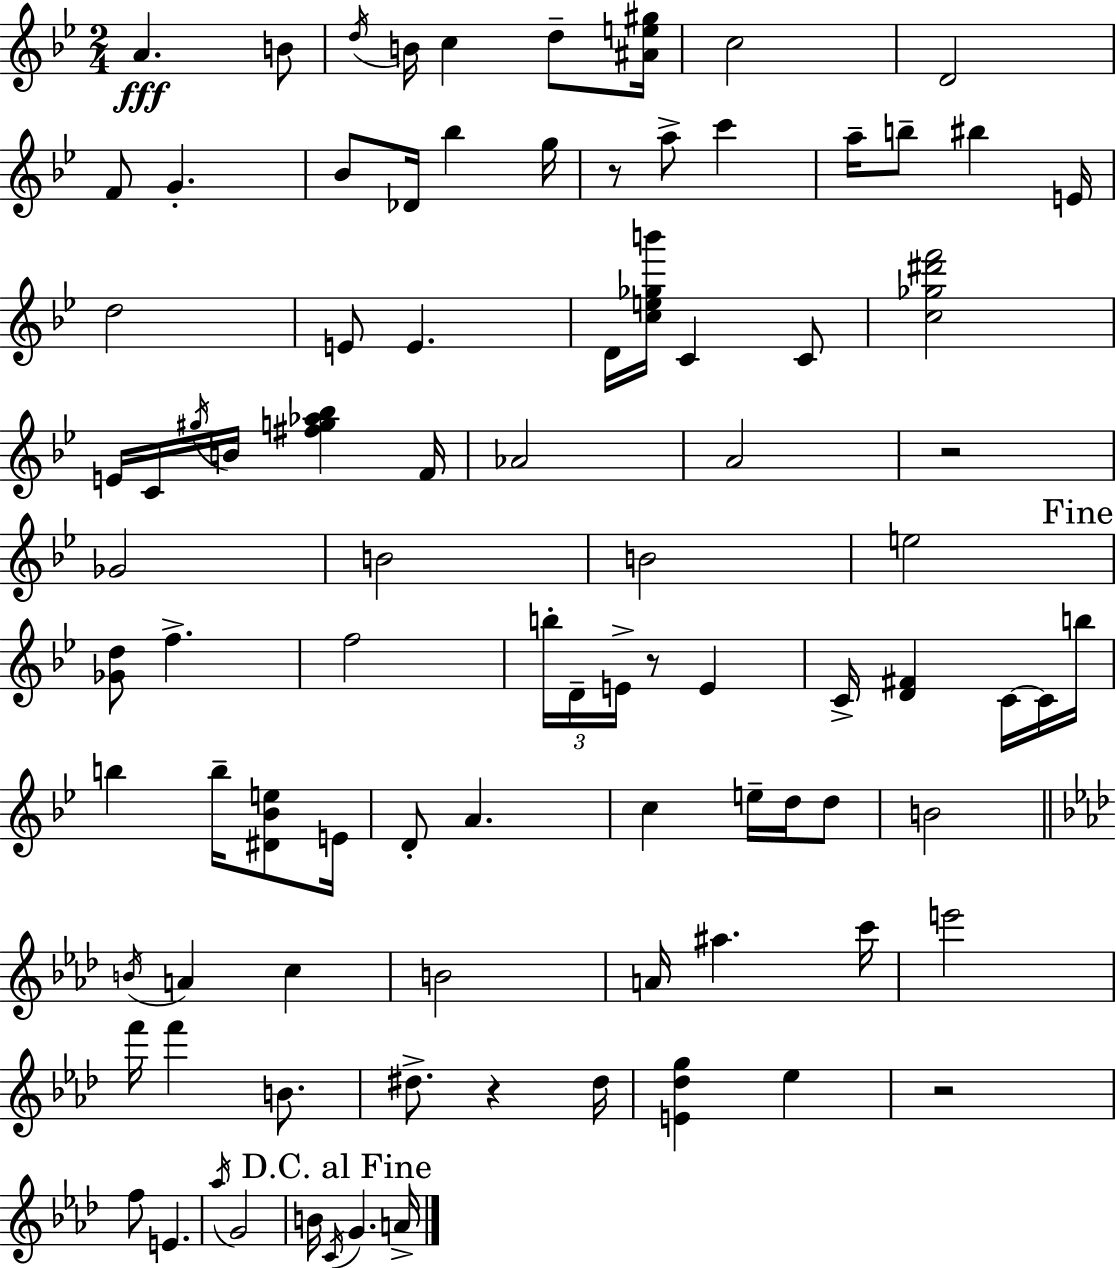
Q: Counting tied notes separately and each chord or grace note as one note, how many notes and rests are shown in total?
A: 92